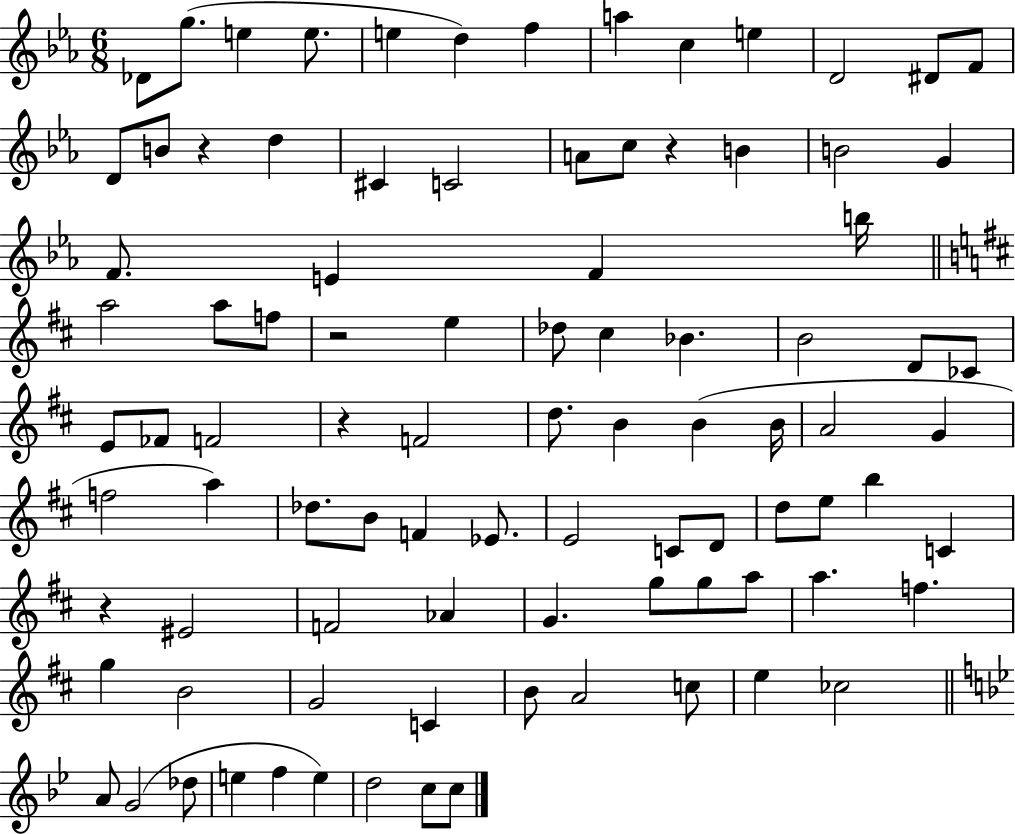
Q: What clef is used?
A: treble